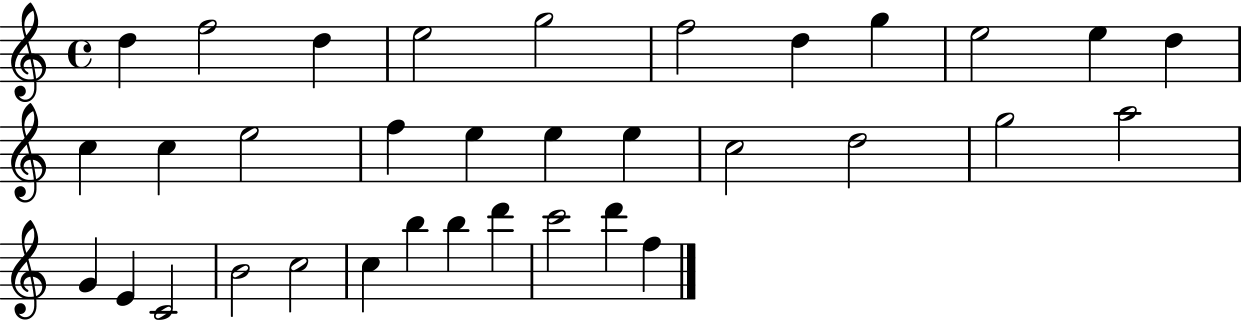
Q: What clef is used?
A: treble